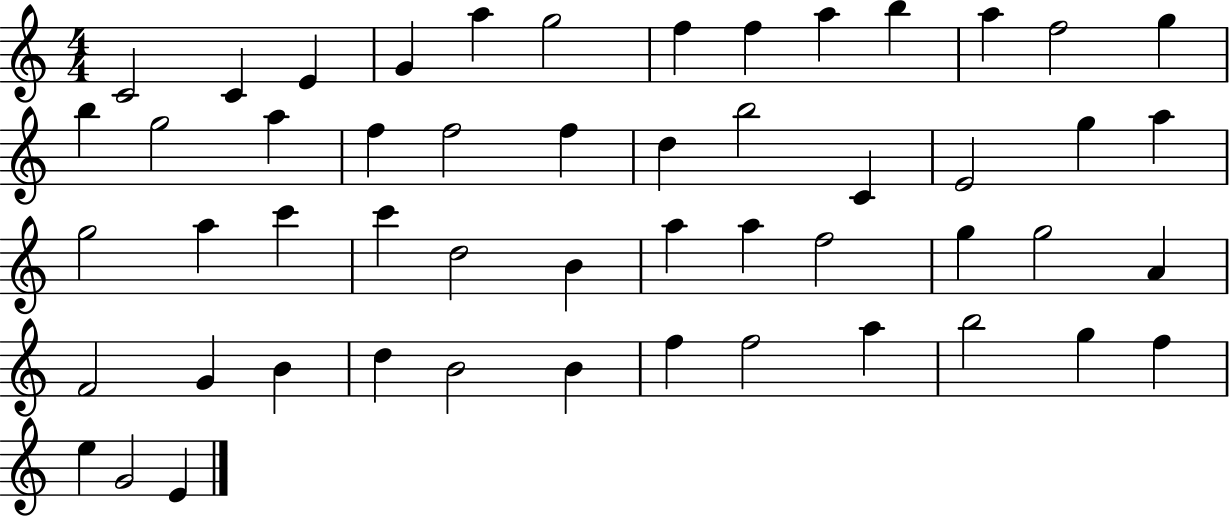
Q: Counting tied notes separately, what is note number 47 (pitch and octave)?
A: B5